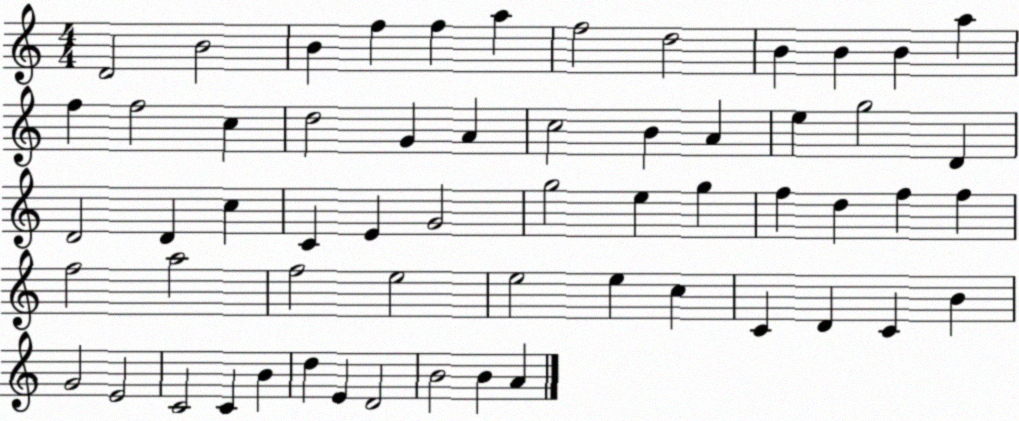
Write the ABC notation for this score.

X:1
T:
M:4/4
L:1/8
K:C
D4 B4 | B2 f2 f2 a2 | f4 d4 | B2 B2 B2 a2 |
f2 f4 c2 | d4 G2 A2 | c4 B2 A2 | e2 g4 D2 |
D4 D2 c2 | C2 E2 G4 | g4 e2 g2 | f2 d2 f2 f2 |
f4 a4 | f4 e4 | e4 e2 c2 | C2 D2 C2 B2 |
G4 E4 | C4 C2 B2 | d2 E2 D4 | B4 B2 A2 |]